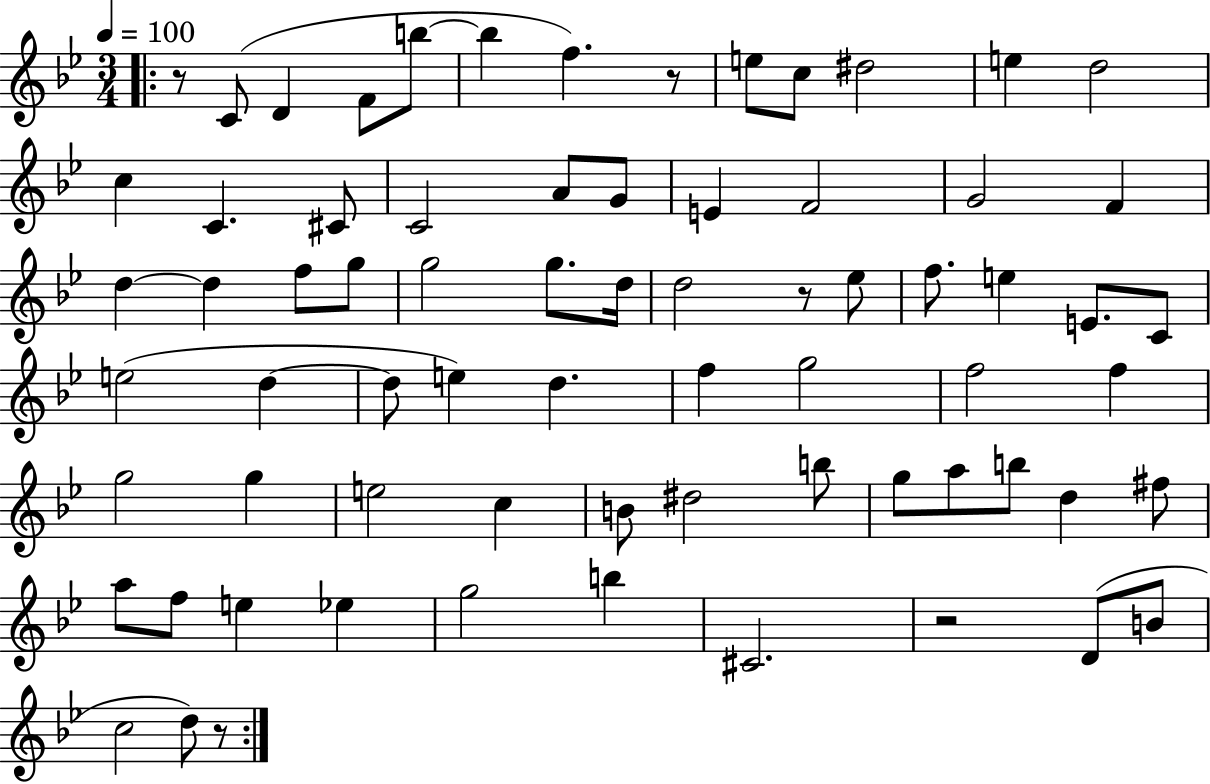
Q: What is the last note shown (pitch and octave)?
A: D5